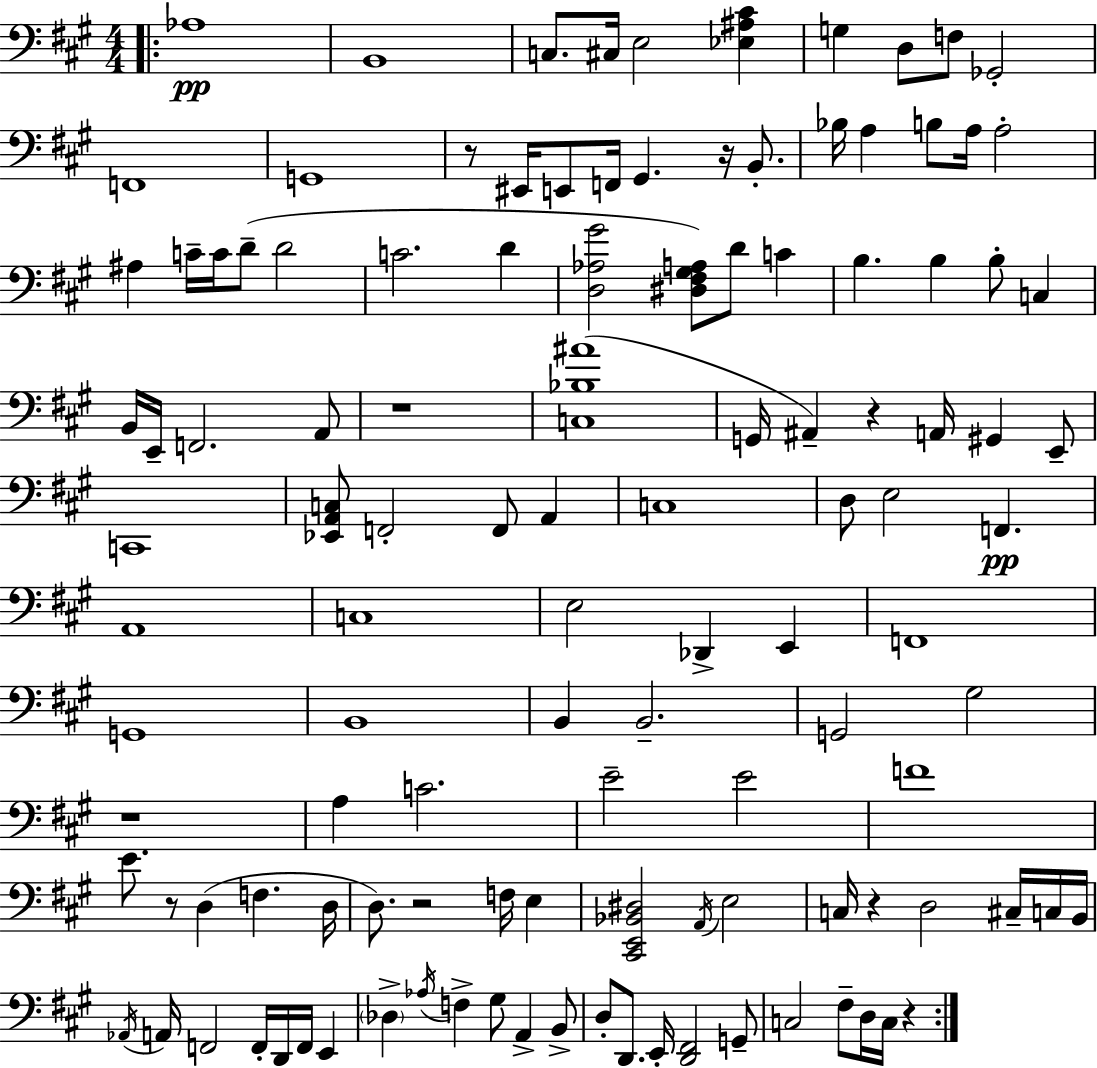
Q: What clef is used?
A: bass